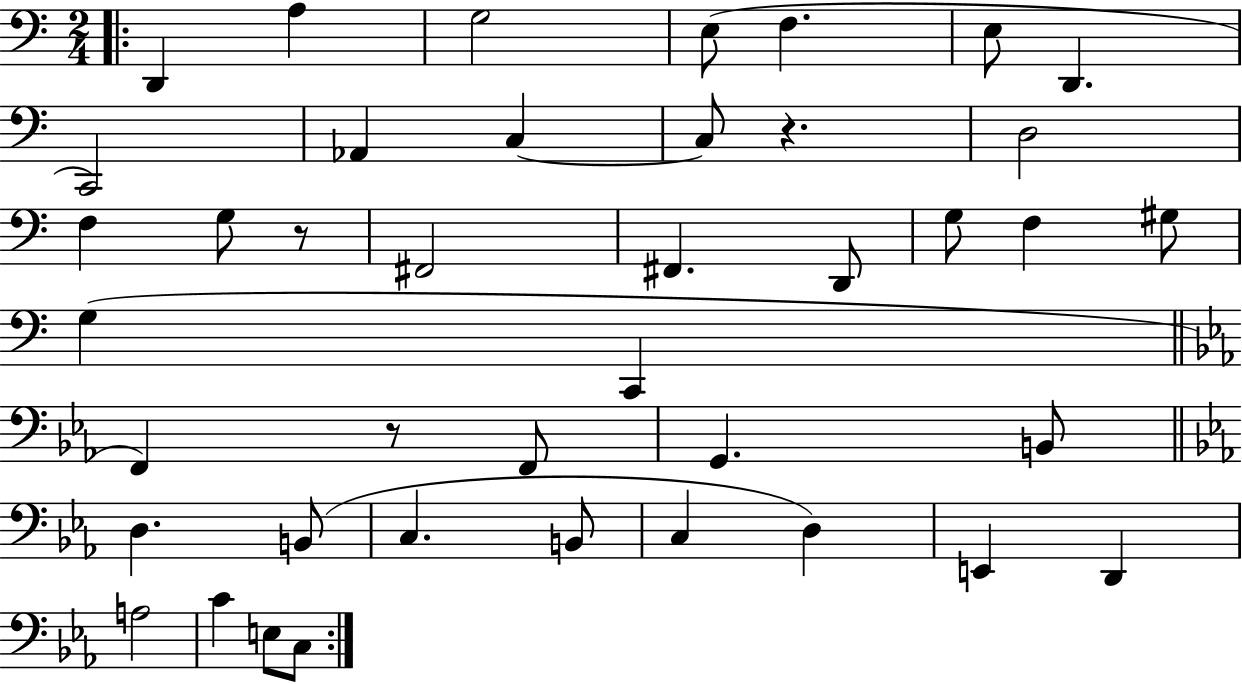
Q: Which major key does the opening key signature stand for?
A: C major